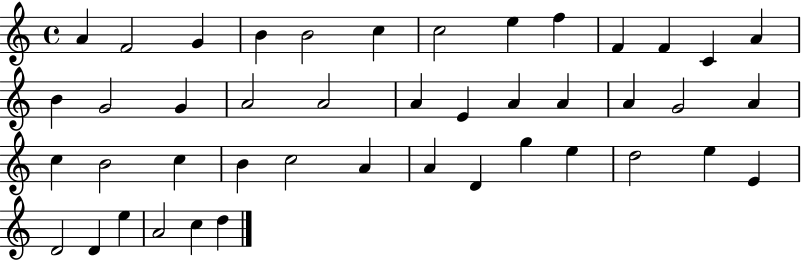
X:1
T:
M:C
L:1/8
K:C
A2 F4 G2 | B2 B4 c2 | c4 e2 f2 | F2 F2 C2 A2 |
B2 G4 G2 | A4 A4 | A2 E2 A2 A2 | A2 G4 A2 |
c2 B4 c2 | B2 c4 A2 | A2 D2 g2 e2 | d4 e2 E2 |
D4 D2 e2 | A4 c2 d2 |]